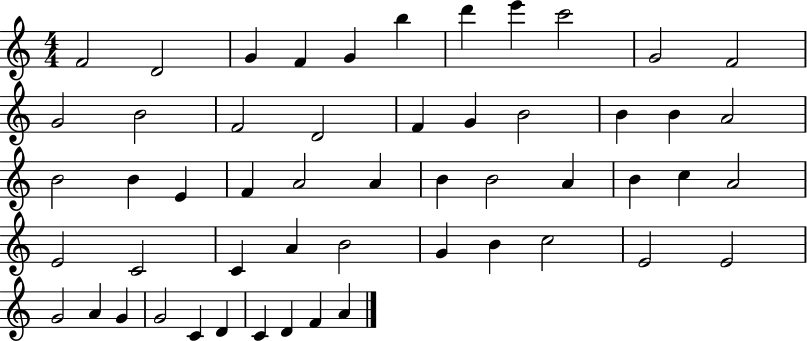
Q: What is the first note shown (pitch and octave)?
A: F4